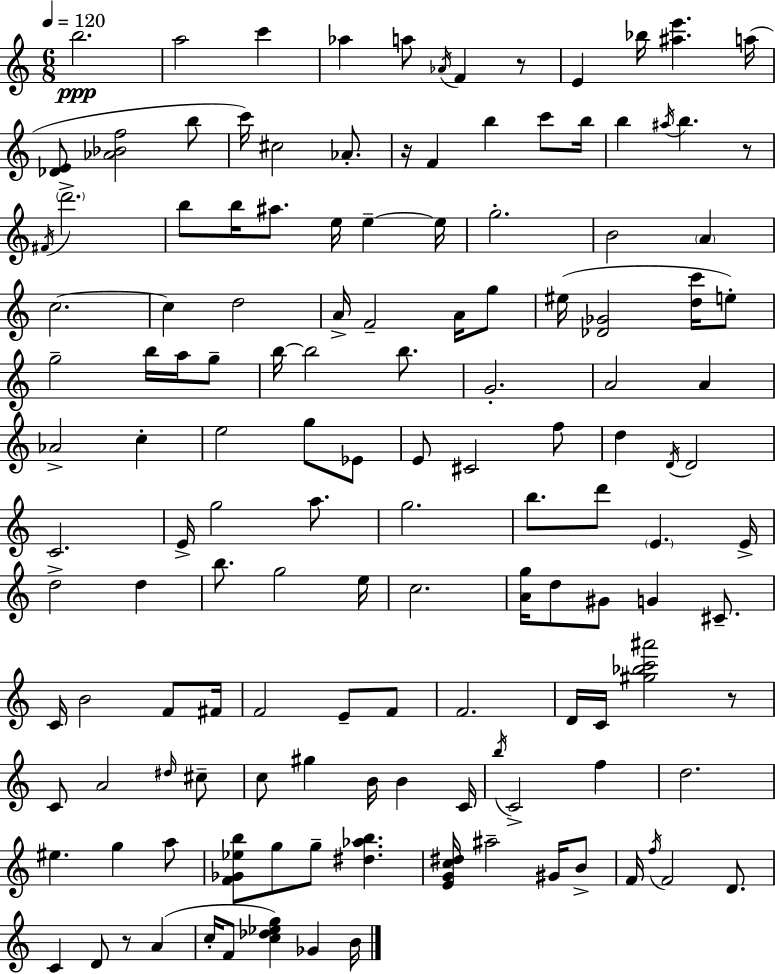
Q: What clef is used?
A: treble